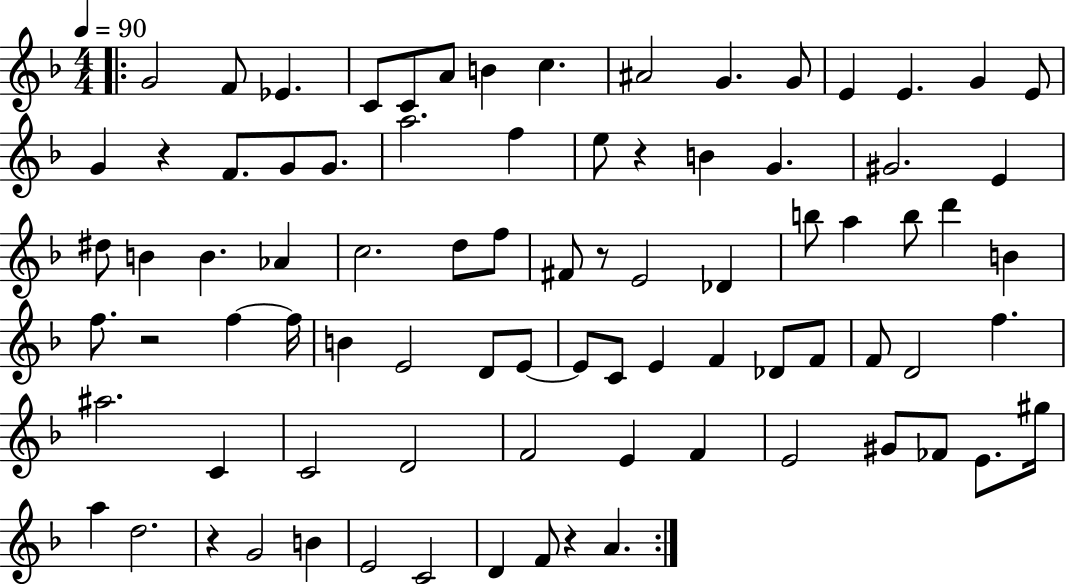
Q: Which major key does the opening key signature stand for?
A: F major